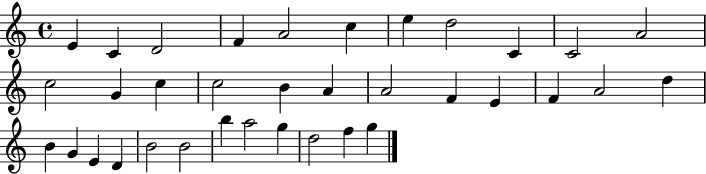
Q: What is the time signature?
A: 4/4